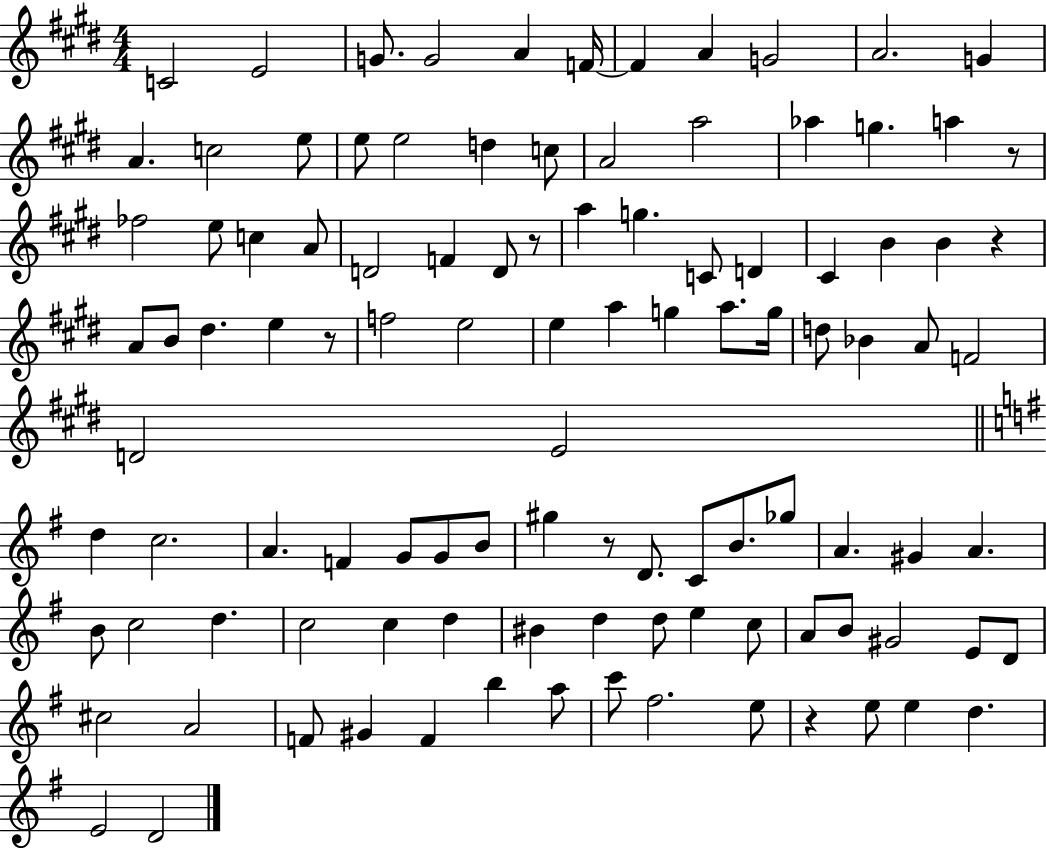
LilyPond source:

{
  \clef treble
  \numericTimeSignature
  \time 4/4
  \key e \major
  c'2 e'2 | g'8. g'2 a'4 f'16~ | f'4 a'4 g'2 | a'2. g'4 | \break a'4. c''2 e''8 | e''8 e''2 d''4 c''8 | a'2 a''2 | aes''4 g''4. a''4 r8 | \break fes''2 e''8 c''4 a'8 | d'2 f'4 d'8 r8 | a''4 g''4. c'8 d'4 | cis'4 b'4 b'4 r4 | \break a'8 b'8 dis''4. e''4 r8 | f''2 e''2 | e''4 a''4 g''4 a''8. g''16 | d''8 bes'4 a'8 f'2 | \break d'2 e'2 | \bar "||" \break \key g \major d''4 c''2. | a'4. f'4 g'8 g'8 b'8 | gis''4 r8 d'8. c'8 b'8. ges''8 | a'4. gis'4 a'4. | \break b'8 c''2 d''4. | c''2 c''4 d''4 | bis'4 d''4 d''8 e''4 c''8 | a'8 b'8 gis'2 e'8 d'8 | \break cis''2 a'2 | f'8 gis'4 f'4 b''4 a''8 | c'''8 fis''2. e''8 | r4 e''8 e''4 d''4. | \break e'2 d'2 | \bar "|."
}